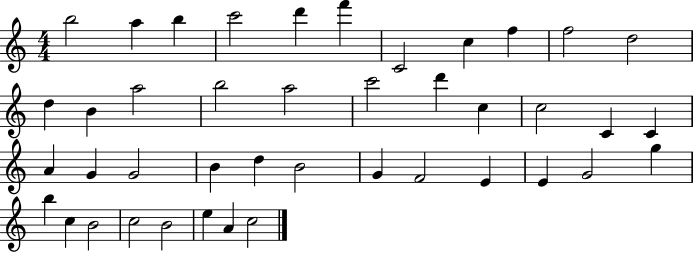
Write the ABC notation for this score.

X:1
T:
M:4/4
L:1/8
K:C
b4 a2 b2 | c'4 d'2 f'2 | C4 c2 f2 | f4 d4 |
d2 B2 a4 | b4 a4 | c'4 d'2 c2 | c4 C2 C2 |
A2 G2 G4 | B2 d2 B4 | G2 F4 E2 | E2 G4 g2 |
b2 c2 B4 | c4 B4 | e2 A2 c4 |]